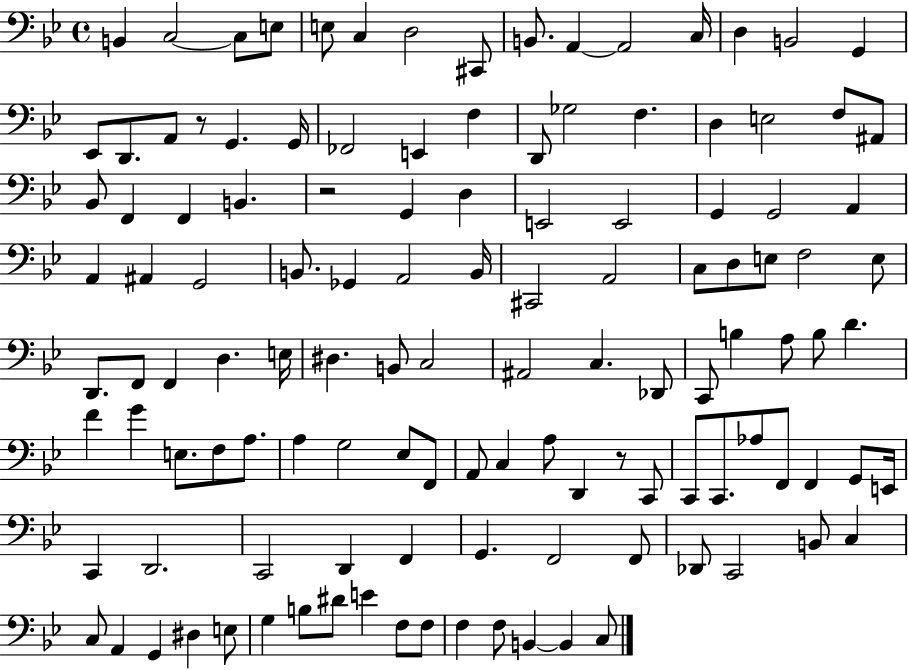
{
  \clef bass
  \time 4/4
  \defaultTimeSignature
  \key bes \major
  b,4 c2~ c8 e8 | e8 c4 d2 cis,8 | b,8. a,4~ a,2 c16 | d4 b,2 g,4 | \break ees,8 d,8. a,8 r8 g,4. g,16 | fes,2 e,4 f4 | d,8 ges2 f4. | d4 e2 f8 ais,8 | \break bes,8 f,4 f,4 b,4. | r2 g,4 d4 | e,2 e,2 | g,4 g,2 a,4 | \break a,4 ais,4 g,2 | b,8. ges,4 a,2 b,16 | cis,2 a,2 | c8 d8 e8 f2 e8 | \break d,8. f,8 f,4 d4. e16 | dis4. b,8 c2 | ais,2 c4. des,8 | c,8 b4 a8 b8 d'4. | \break f'4 g'4 e8. f8 a8. | a4 g2 ees8 f,8 | a,8 c4 a8 d,4 r8 c,8 | c,8 c,8. aes8 f,8 f,4 g,8 e,16 | \break c,4 d,2. | c,2 d,4 f,4 | g,4. f,2 f,8 | des,8 c,2 b,8 c4 | \break c8 a,4 g,4 dis4 e8 | g4 b8 dis'8 e'4 f8 f8 | f4 f8 b,4~ b,4 c8 | \bar "|."
}